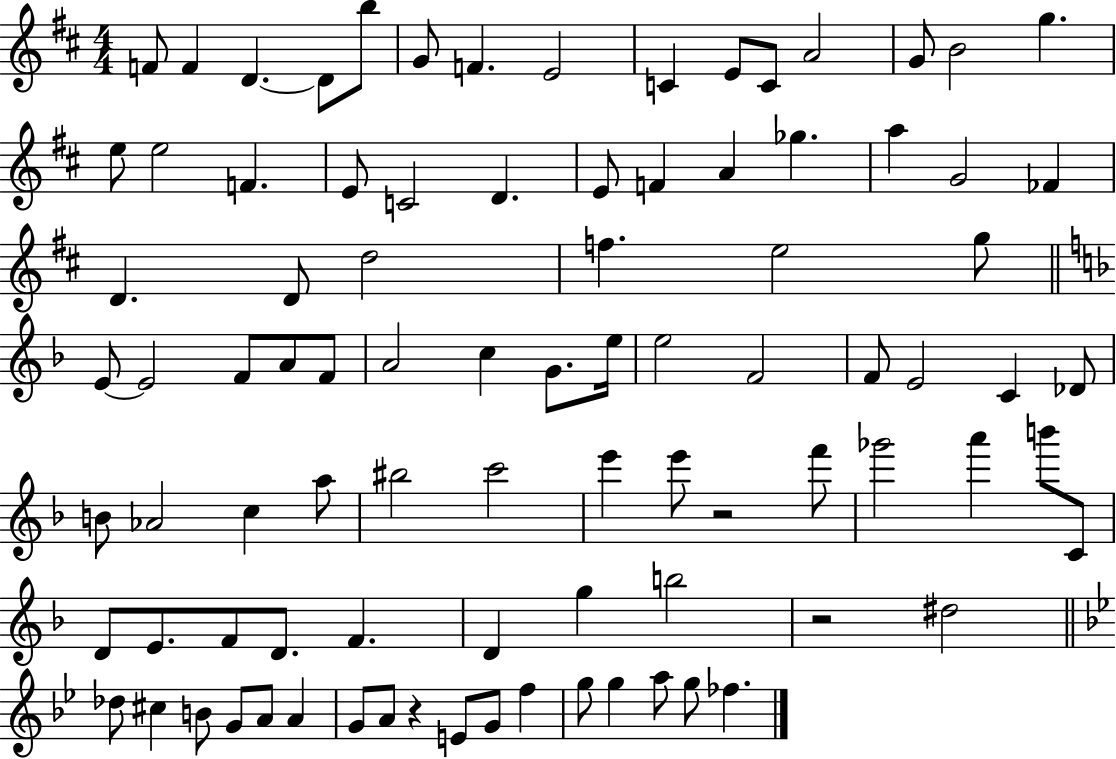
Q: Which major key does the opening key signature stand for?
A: D major